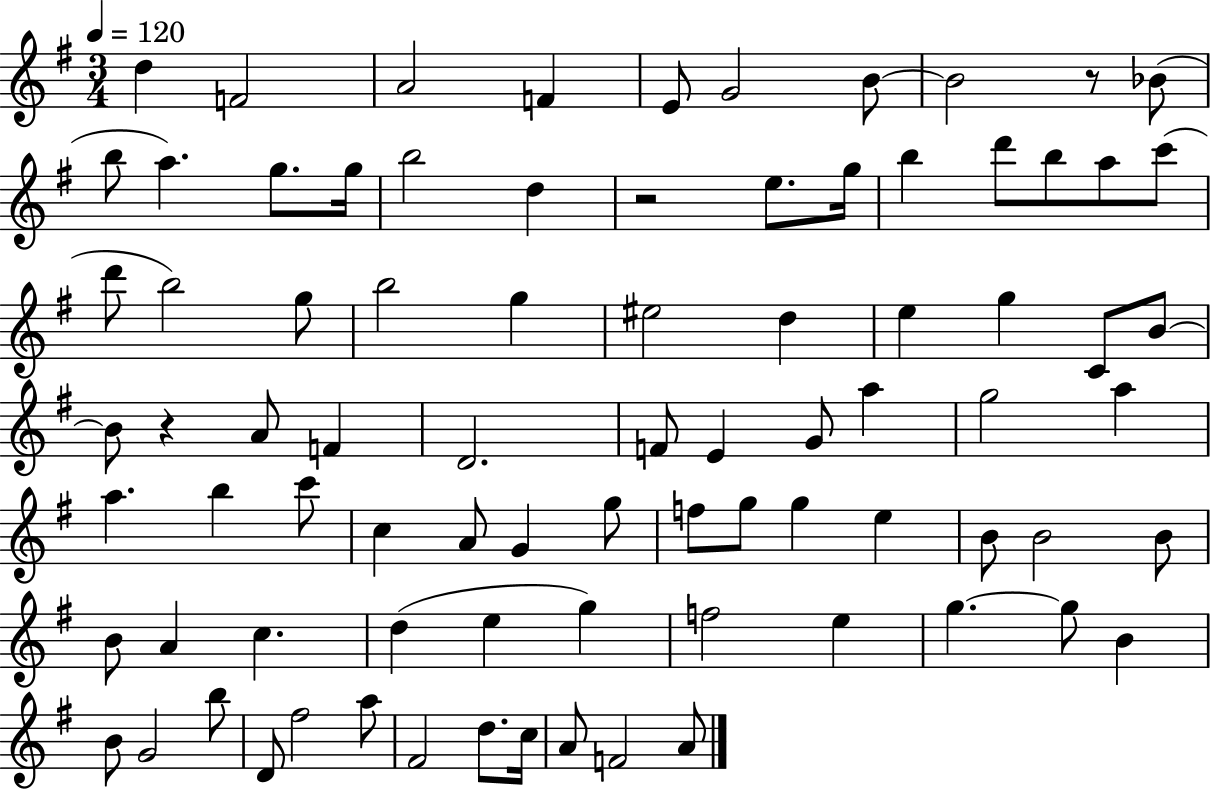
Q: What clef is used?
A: treble